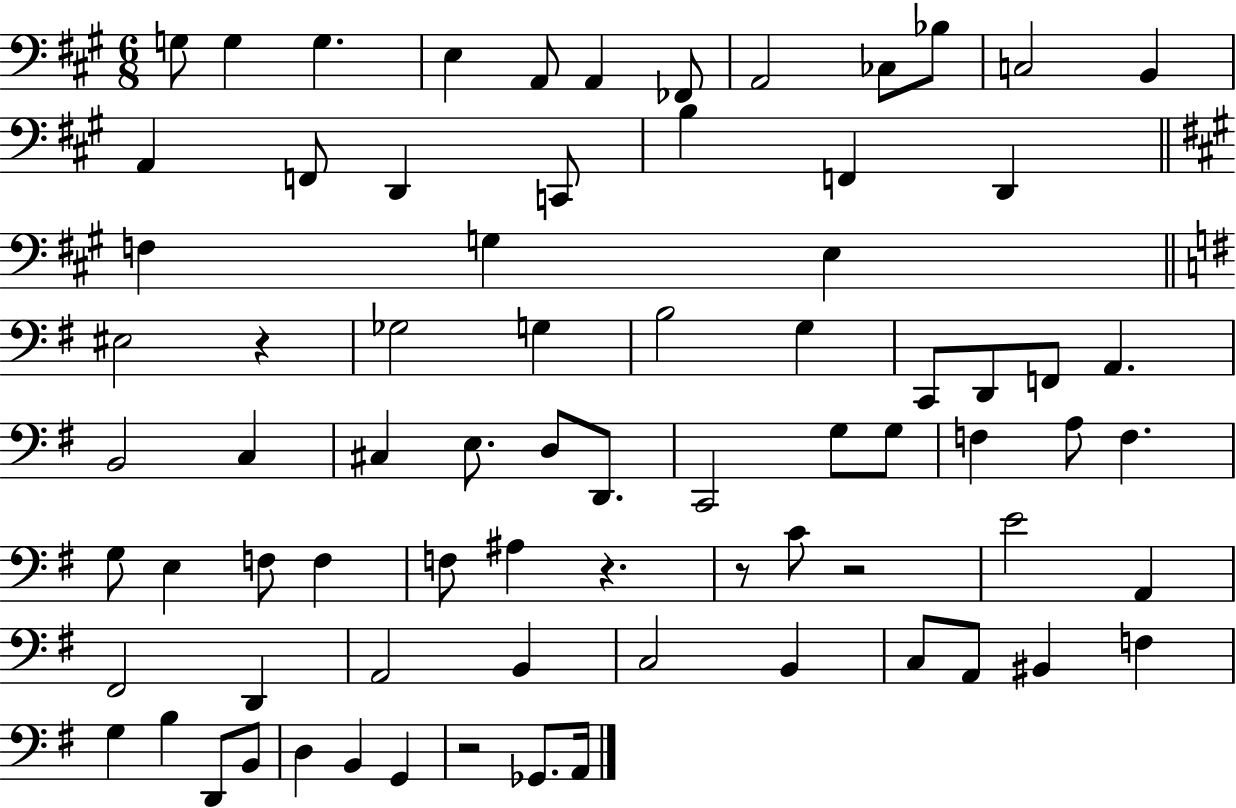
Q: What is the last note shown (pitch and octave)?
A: A2